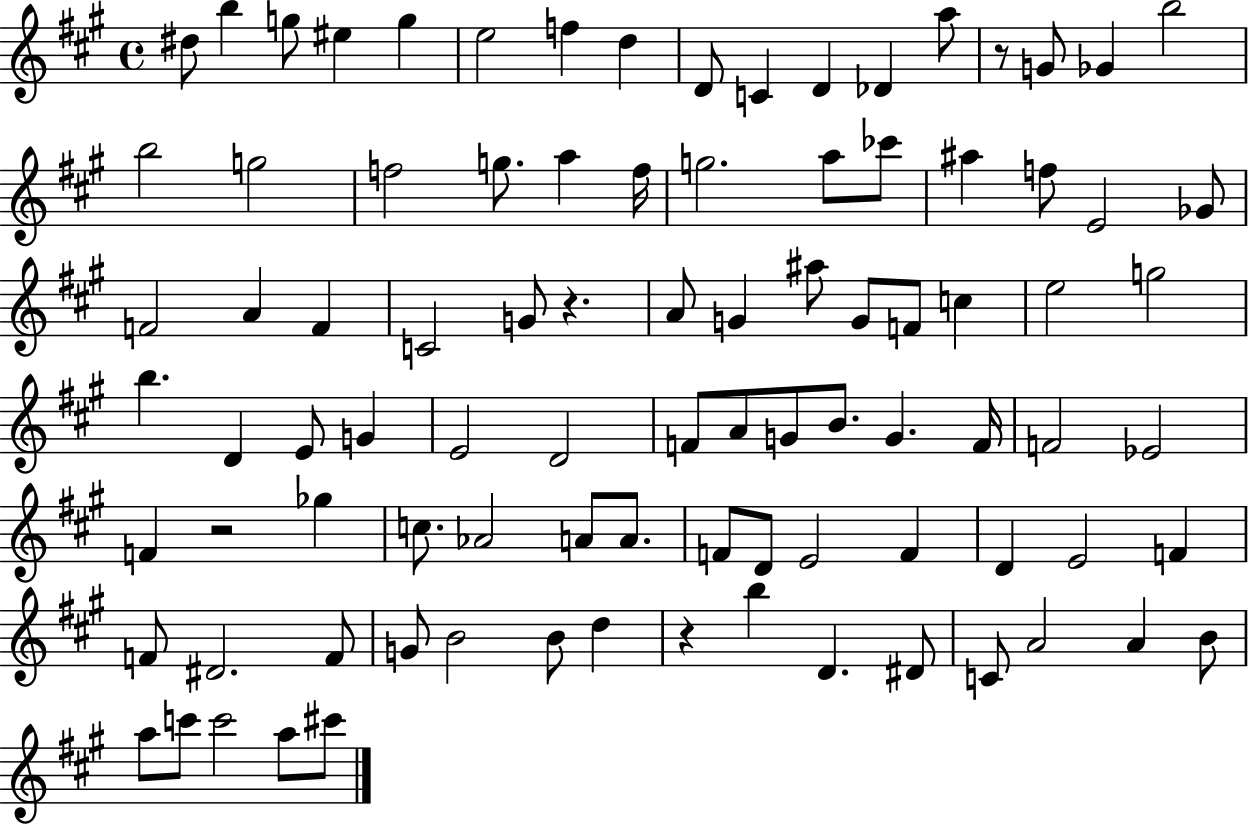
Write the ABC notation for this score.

X:1
T:
M:C
L:1/8
K:A
^d b2 =g ^e2 =g2 | e4 =f2 d2 | D =C2 D2 _D2 a | z =G _G2 b4 |
b4 =g4 | =f4 =g3/2 a2 =f/2 | =g6 a _c' | ^a2 =f E4 _G |
=F4 A2 =F2 | =C4 =G z3 | A =G2 ^a =G =F =c2 | e4 =g4 |
b3 D2 E =G2 | E4 D4 | =F A =G B3/2 =G3 =F/2 | =F4 _E4 |
=F2 z4 _g2 | =c3/2 _A4 =A =A3/2 | =F D E4 =F2 | D2 E4 =F2 |
=F ^D6 =F | =G B4 B d2 | z2 b2 D3 ^D | =C A4 A2 B |
a =c' =c'4 a ^c' |]